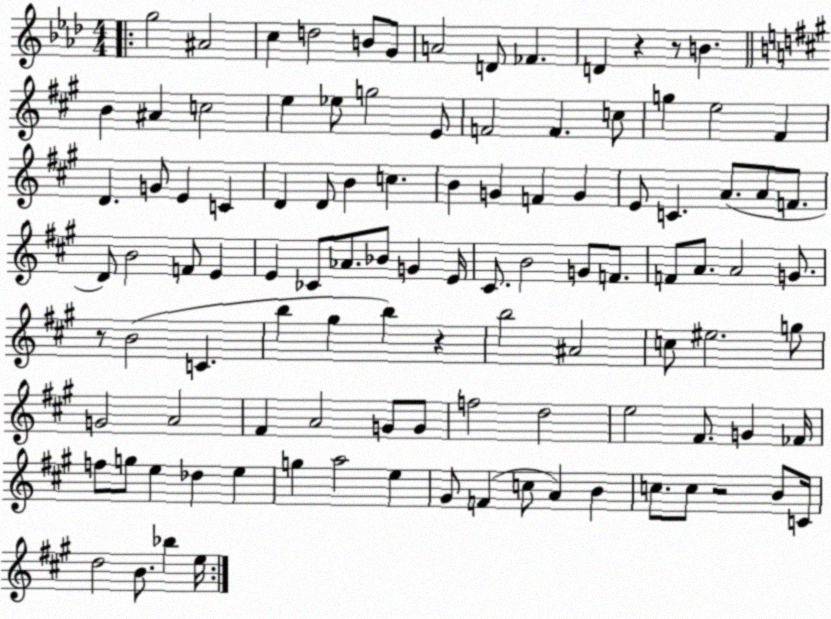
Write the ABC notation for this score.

X:1
T:
M:4/4
L:1/8
K:Ab
|: g4 ^A4 | c2 =d4 =B G | =A4 =D _F3 | =D2 z2 z =B3 ||
K:A
B2 ^A2 =c4 | e2 _e =g4 =E | =F4 =F3 =c | =g2 e4 F2 |
D3 =G E2 =C2 | D2 D B2 =c3 | B2 =G2 =F2 =G2 | E =C3 (A3/2 A =F3/2 |
D) B4 =F E2 | E2 _C _A3/2 _B =G2 E/2 | C3/2 B4 =G =F3/2 | =F A3/2 A4 =G3/2 |
z (B4 =C3 | b2 g2 b2) z2 | b4 ^A4 | =c ^e6 =g |
=G4 A4 | F2 A4 =G =G | =f4 d4 | e4 F3/2 =G2 _F/2 |
=f =g e2 _d2 e2 | =g2 a4 e2 | G (=F2 =c A2) B2 | =c3/2 =c z4 B =C/2 |
d4 B3/2 _b2 e/2 :|